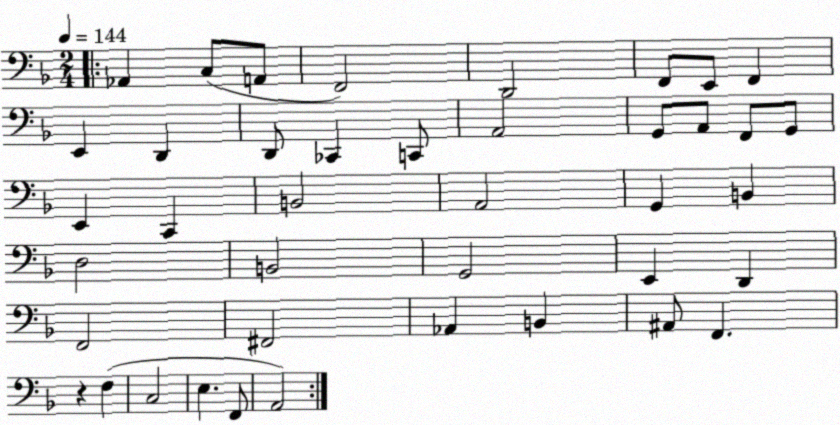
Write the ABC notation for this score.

X:1
T:
M:2/4
L:1/8
Q:1/4=144
K:F clef=bass
|: _A,,2 (C, =A,, | F,,4) | D,,4 | F,, E,, F,,2 |
E,,2 D,,2 | D,, _C,,2 =C,, | A,,4 | G,, A,, F,, G,, |
E,,2 C,,2 | =B,,4 | A,,4 | G,,2 =B,,2 |
D,4 | =B,,4 | G,,4 | E,,2 D,,2 |
F,,4 | ^F,,4 | _A,,2 =B,,2 | ^A,, F,,3 |
z2 (F,2 | C,4 | E,3 F,, | A,,4) :|